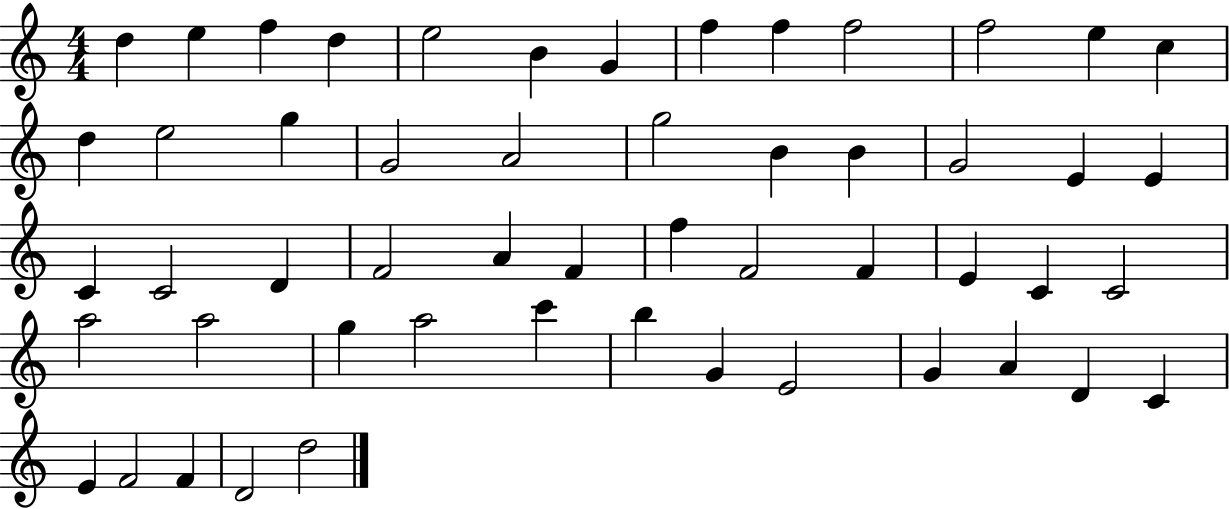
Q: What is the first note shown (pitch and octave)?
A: D5